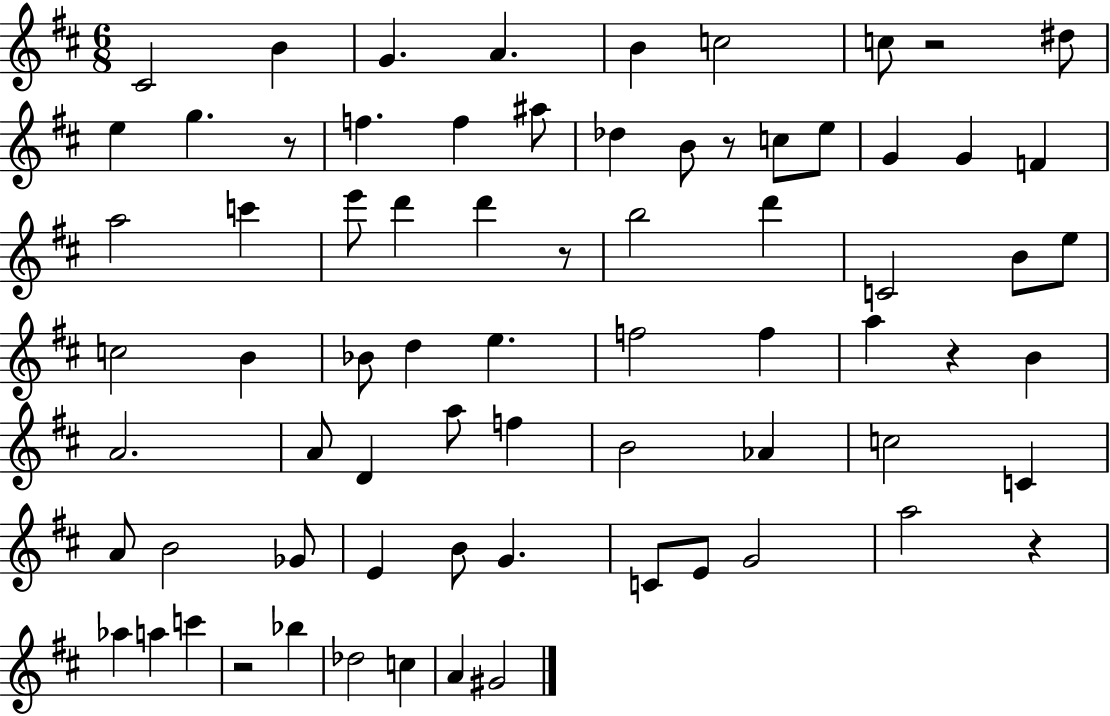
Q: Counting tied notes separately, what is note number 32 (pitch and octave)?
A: B4